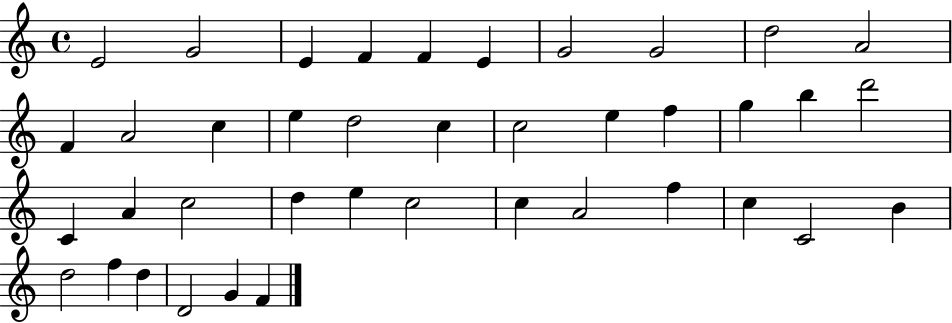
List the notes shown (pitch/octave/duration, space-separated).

E4/h G4/h E4/q F4/q F4/q E4/q G4/h G4/h D5/h A4/h F4/q A4/h C5/q E5/q D5/h C5/q C5/h E5/q F5/q G5/q B5/q D6/h C4/q A4/q C5/h D5/q E5/q C5/h C5/q A4/h F5/q C5/q C4/h B4/q D5/h F5/q D5/q D4/h G4/q F4/q